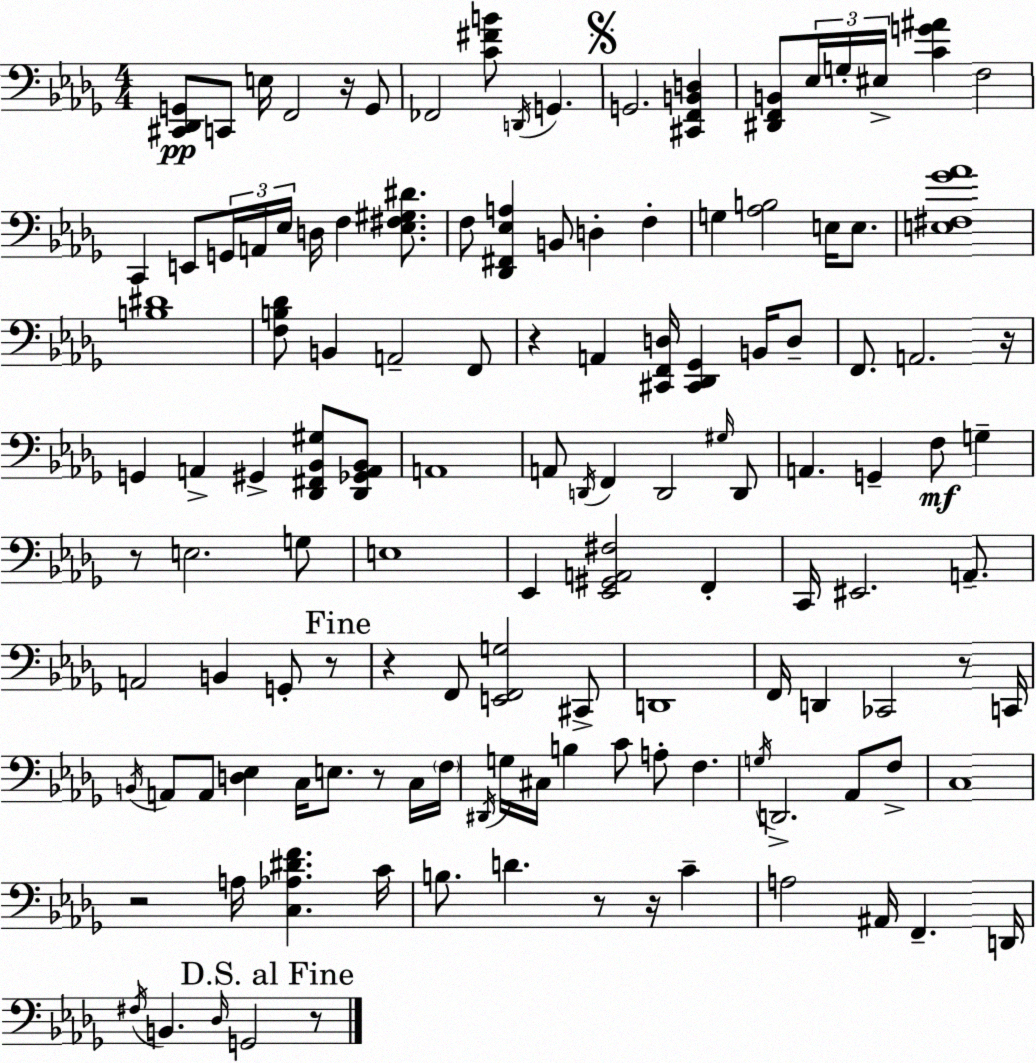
X:1
T:
M:4/4
L:1/8
K:Bbm clef=bass
!pp![^C,,D,,=G,,] =C,, =E,/2 F,,4 z/2 =G,, | _F,,4 [C^F=B] {/=D,,/2} =G,,3 !segno!| =G,,6 [^C,,F,,=B,,=D,]2 | [^D,,F,,=B,,] (3E,/2 .=G,/2 !accent!^E,/2 [C=G^A]2 F,4 |
C,,2 =E,, (3=G,,/2 =A,,/2 _E,/2 =D,/2 F,2 [_E,^F,^G,^D]3/2 | F, [D,,^F,,E,=A,]2 =B,, .=D,2 .=F,2 | =G,2 [A,=B,]4 =E,/2 =E,3/2 | [=E,^F,GA]8 |
[=B,^D]8 | [F,=B,D] =B,,2 !tenuto!=A,,4 F,, | z2 =A,,2 [^C,,F,,=D,]/2 [^C,,_D,,G,,]2 =B,,/2 !tenuto!=D, | F,,3/2 =A,,6 z/2 |
=G,,2 !accent!=A,,2 !accent!^G,,2 [D,,^F,,B,,^G,] [D,,_G,,=A,,B,,] | =A,,8 | =A,, {/=D,,/2} F,,2 =D,,4 {^G,/2} =D,, | =A,,3 !tenuto!=G,,2 !mf!F, !tenuto!=G,2 |
z =E,6 =G, | =E,8 | E,,2 [E,,^G,,=A,,^F,]4 .=F,,2 | C,,/2 ^E,,6 !tenuto!=A,,3/2 |
=A,,4 =B,,2 .=G,, z "^Fine"| z2 F,, [=E,,F,,=G,]4 !accent!^C,, | =D,,8 | F,,/2 =D,,2 _C,,4 z =C,,/2 |
{/=B,,/2} =A,, =A,, [=D,E,]2 C,/2 =E,3/2 z C,/2 F,/2 | {/^D,,/2} =G,/2 ^C,/2 =B,2 =C .=A, F,3 | {/=G,/2} !accent!=D,,6 A,, !accent!F, | C,8 |
z4 =A,/2 [C,_A,^DF]3 C/2 | =B,3/2 =D3 z z/2 !tenuto!C2 | =A,4 ^A,,/2 !tenuto!F,,3 =D,,/2 | {/^F,/2} =B,,3 {D,/2} =G,,4 z "^D.S. al Fine"|]